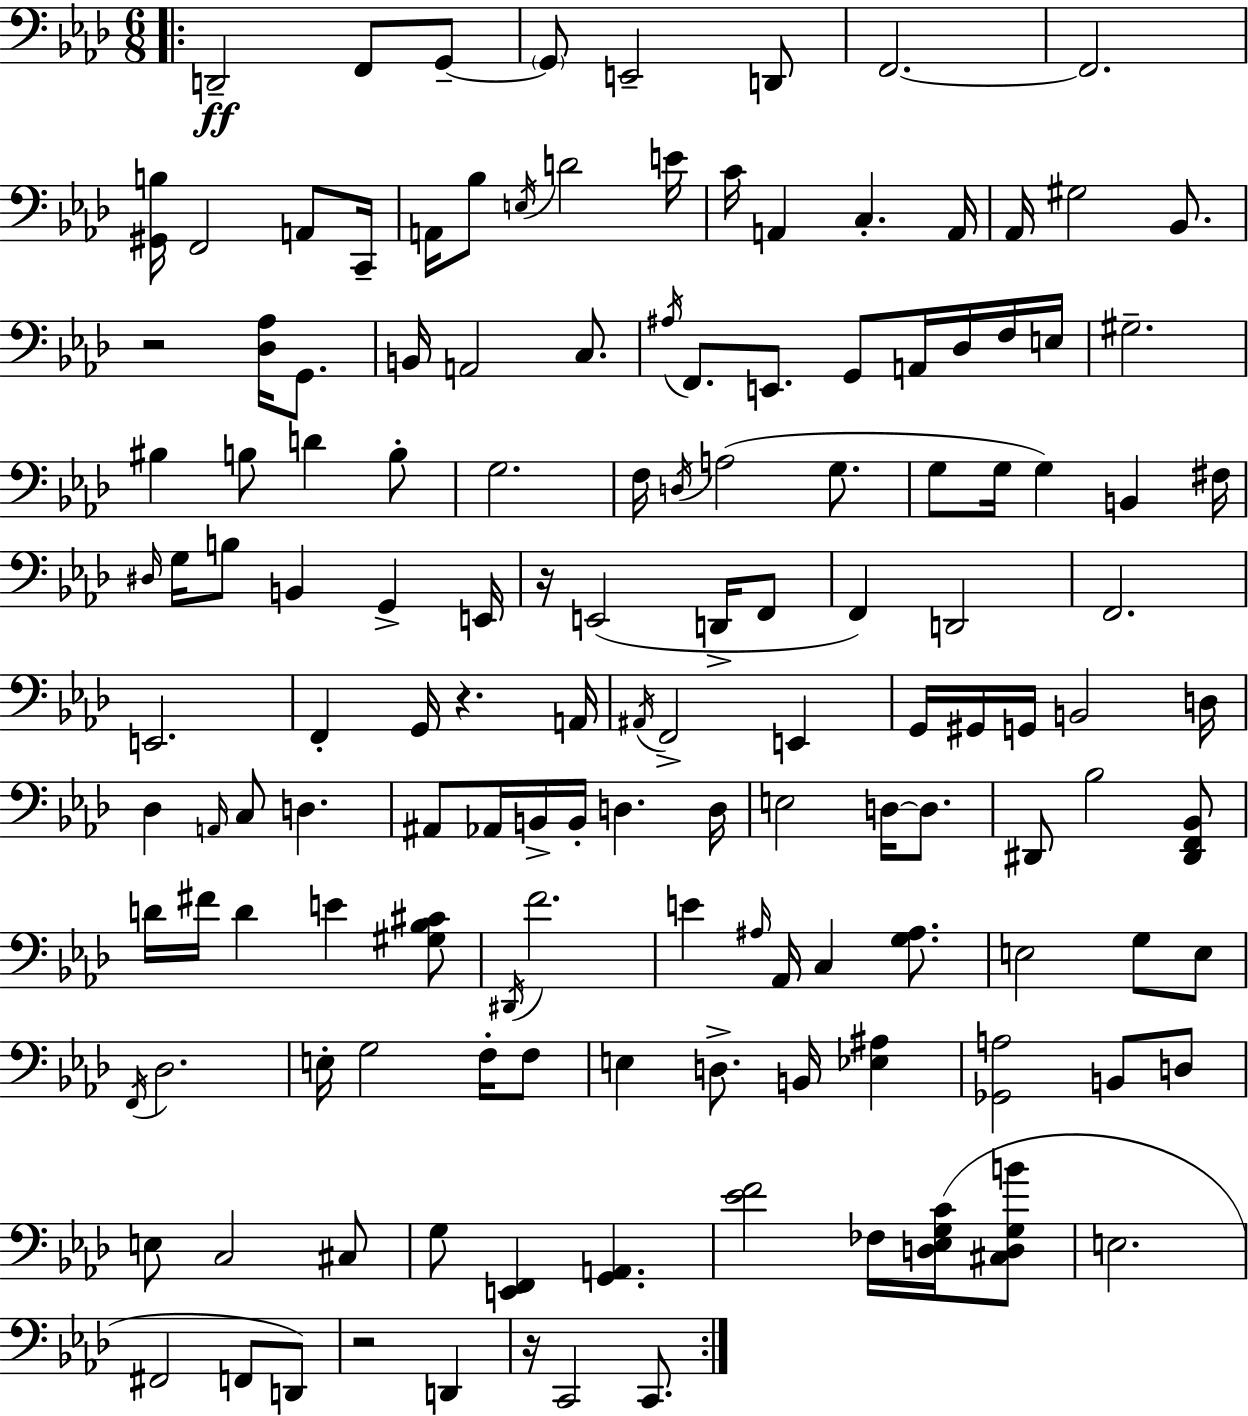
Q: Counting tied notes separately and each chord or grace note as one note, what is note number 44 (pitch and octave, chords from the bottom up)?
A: F3